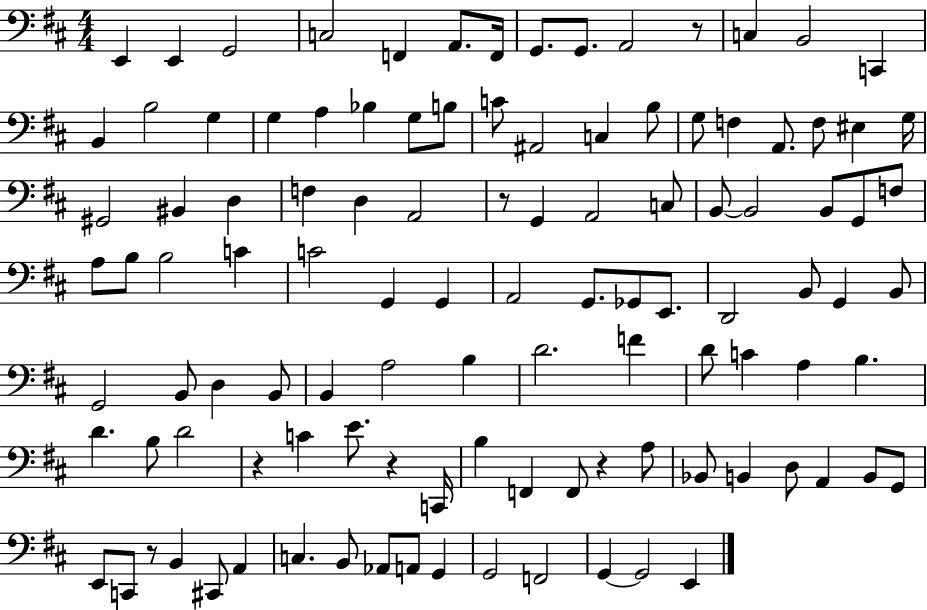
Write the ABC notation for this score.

X:1
T:
M:4/4
L:1/8
K:D clef=bass
E,,2 E,,2 G,,4 | =C,4 =F,,2 A,,3/2 =F,,/2 | G,,3/2 G,,3/2 A,,4 z | =C,2 B,,4 =C,,2 |
B,,2 B,4 G,2 | G,2 A,2 _B,2 G, =B, | =C ^A,,4 =C,2 B, | G, =F,2 A,,3/2 =F, ^E,2 G,/2 |
^G,,4 ^B,,2 D,2 | =F,2 D,2 A,,4 | z G,,2 A,,4 =C, | B,,- B,,4 B,, G,, =F, |
A, B, B,4 =C2 | =C4 G,,2 G,,2 | A,,4 G,,3/2 _G,, E,,3/2 | D,,4 B,, G,,2 B,, |
G,,4 B,, D,2 B,, | B,,2 A,4 B,2 | D6 =F2 | D =C2 A,2 B,3 |
D3 B, D4 | z2 =C2 E3/2 z2 =C,,/2 | B,2 =F,,2 =F,, z2 A, | _B,, =B,,2 D, A,,2 =B,, G,, |
E,, =C,, z B,,2 ^C,, A,,2 | =C,3 B,, _A,, =A,, G,,2 | G,,4 =F,,4 | G,,2- G,,4 E,,2 |]